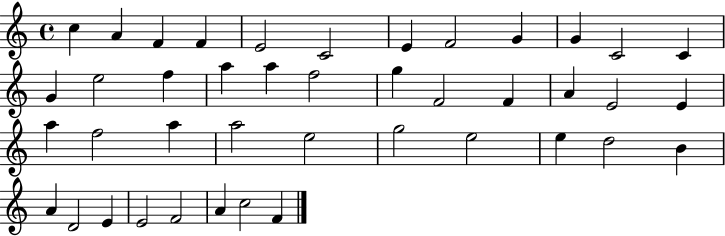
{
  \clef treble
  \time 4/4
  \defaultTimeSignature
  \key c \major
  c''4 a'4 f'4 f'4 | e'2 c'2 | e'4 f'2 g'4 | g'4 c'2 c'4 | \break g'4 e''2 f''4 | a''4 a''4 f''2 | g''4 f'2 f'4 | a'4 e'2 e'4 | \break a''4 f''2 a''4 | a''2 e''2 | g''2 e''2 | e''4 d''2 b'4 | \break a'4 d'2 e'4 | e'2 f'2 | a'4 c''2 f'4 | \bar "|."
}